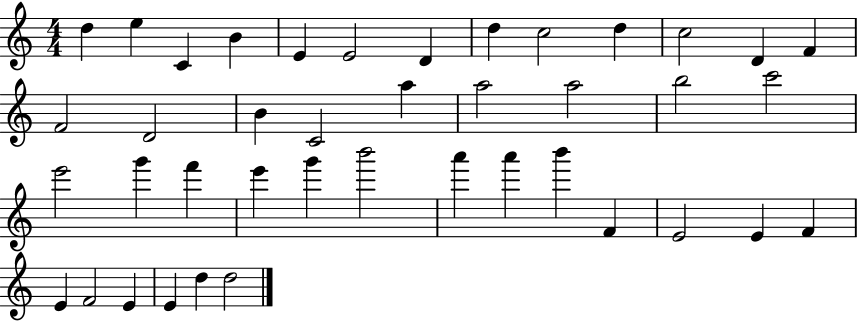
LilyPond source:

{
  \clef treble
  \numericTimeSignature
  \time 4/4
  \key c \major
  d''4 e''4 c'4 b'4 | e'4 e'2 d'4 | d''4 c''2 d''4 | c''2 d'4 f'4 | \break f'2 d'2 | b'4 c'2 a''4 | a''2 a''2 | b''2 c'''2 | \break e'''2 g'''4 f'''4 | e'''4 g'''4 b'''2 | a'''4 a'''4 b'''4 f'4 | e'2 e'4 f'4 | \break e'4 f'2 e'4 | e'4 d''4 d''2 | \bar "|."
}